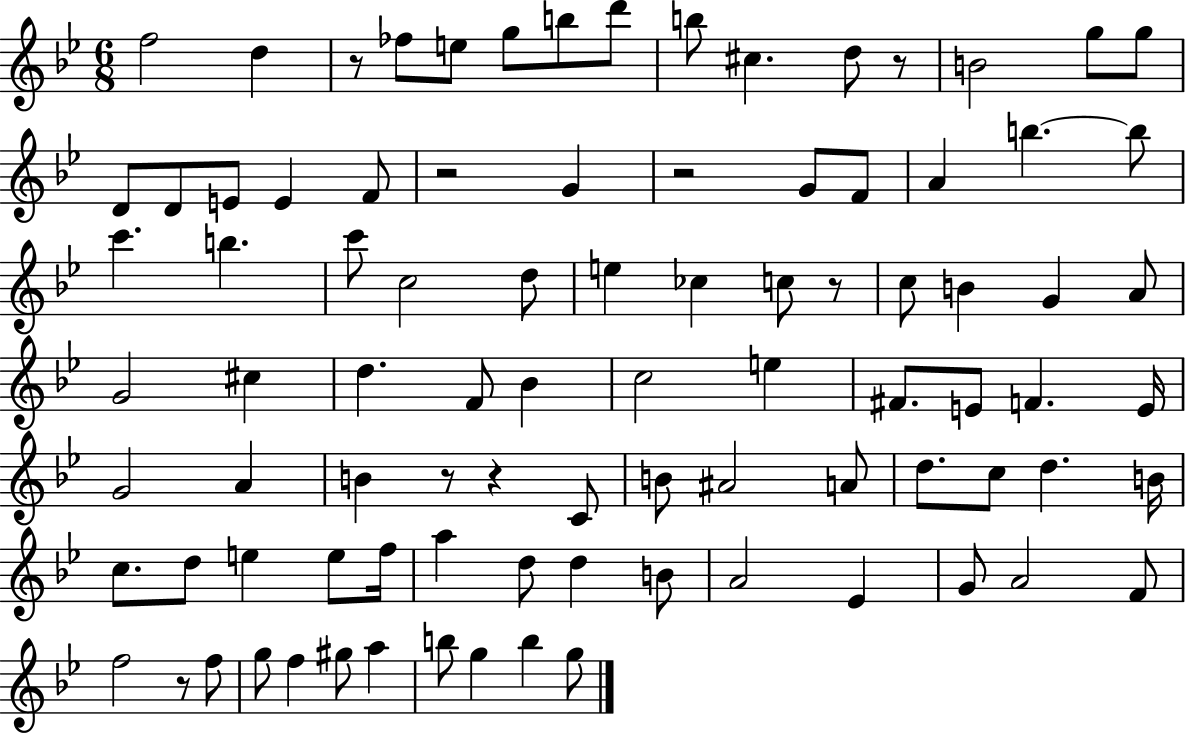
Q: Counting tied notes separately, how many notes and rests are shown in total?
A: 90